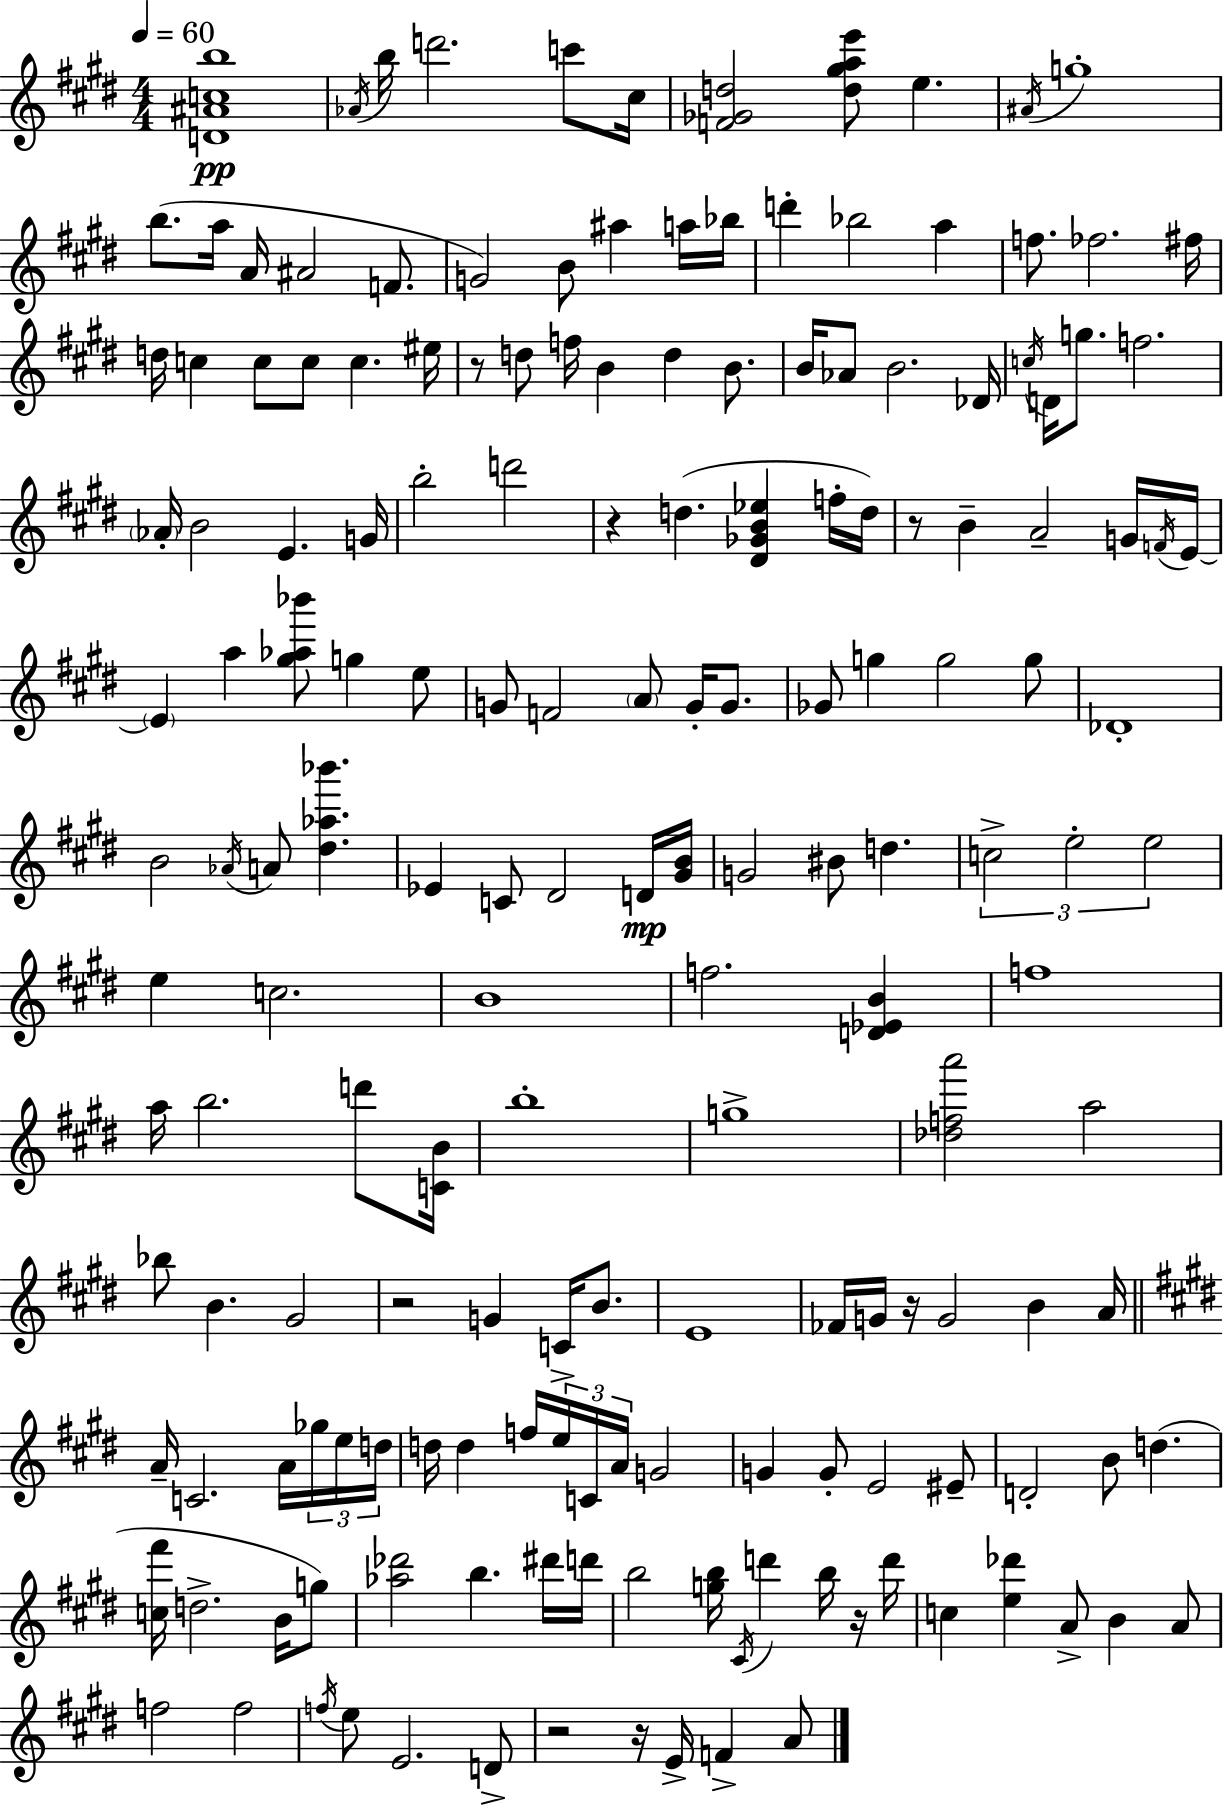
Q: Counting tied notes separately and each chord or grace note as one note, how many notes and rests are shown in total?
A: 173